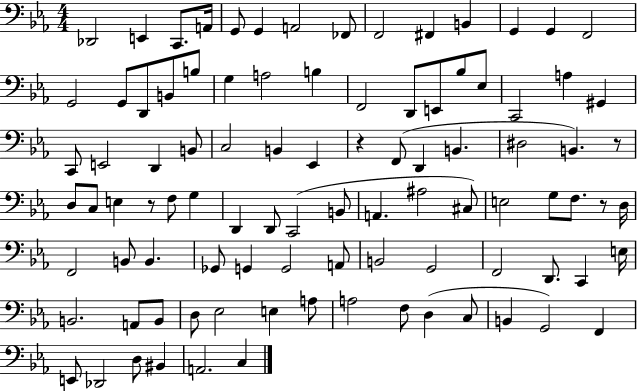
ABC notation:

X:1
T:
M:4/4
L:1/8
K:Eb clef=bass
_D,,4 =E,,2 C,,3/2 =A,,/2 | G,, G,,2 =A,,4 _F,, | F,,4 ^F,,2 =B,,2 | G,,2 G,,2 F,,4 |
G,,4 G,, D,, =B,, =B, | G,2 =A,4 =B,2 | F,,4 D,, =E,, B, _E, | C,,4 =A,2 ^G,,2 |
C,, =E,,4 D,,2 =B,, | C,4 =B,,2 E,,2 | z2 (F,, D,,2 =B,,3 | ^D,4 =B,,3) z |
D, C, =E,2 z F, G,2 | D,,2 D,, (C,,4 =B,, | =A,,3 ^A,4 ^C,) | =E,4 G, F,3/2 z D,/2 |
F,,4 =B,, =B,,3 | _G,, =G,,2 =G,,4 =A,, | =B,,4 G,,4 | F,,4 D,,3/2 C,,2 =E,/2 |
=B,,6 =A,, =B,, | D, E,4 =E,2 =A, | =A,4 F, (D,2 C, | =B,,2 G,,4) F,,2 |
=E,, _D,,4 =D, ^B,,2 | =A,,6 C,2 |]